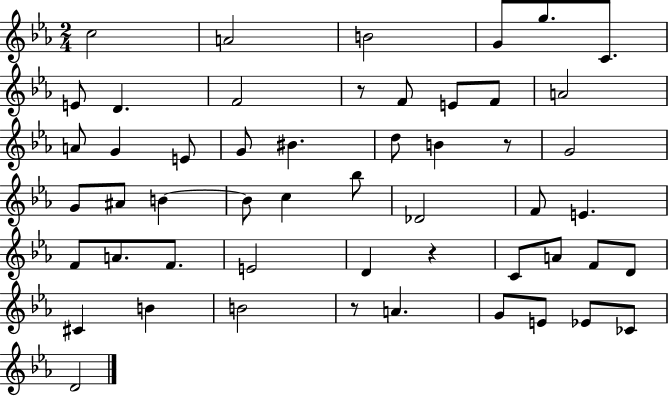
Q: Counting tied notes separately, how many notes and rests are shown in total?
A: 52